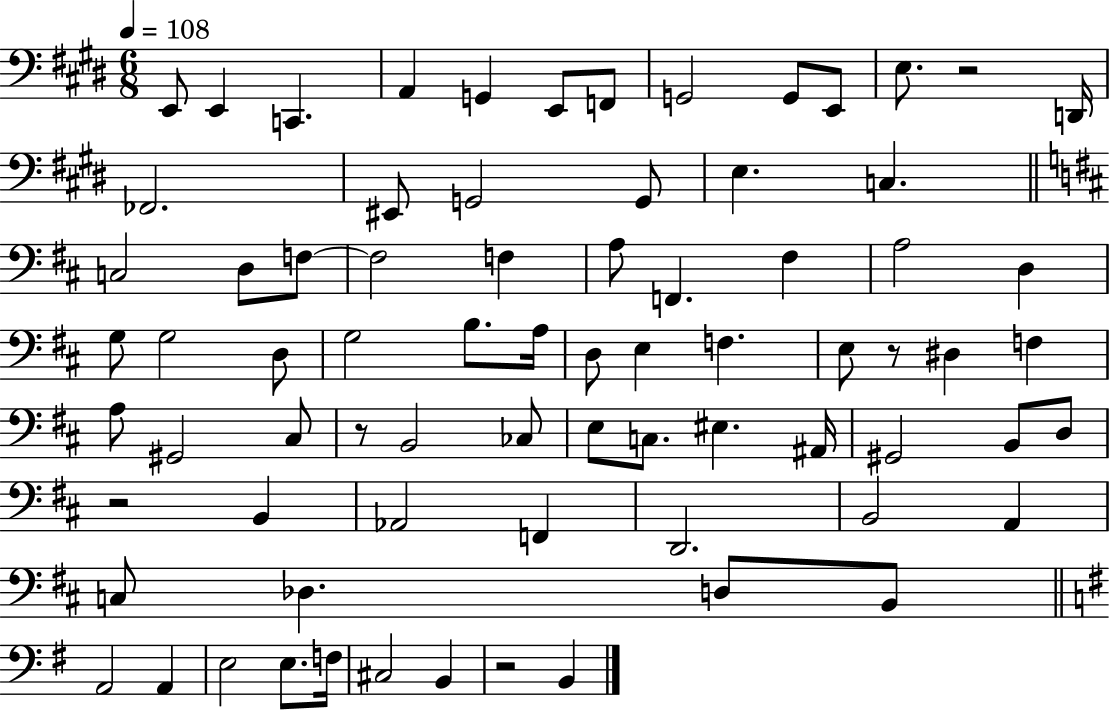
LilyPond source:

{
  \clef bass
  \numericTimeSignature
  \time 6/8
  \key e \major
  \tempo 4 = 108
  e,8 e,4 c,4. | a,4 g,4 e,8 f,8 | g,2 g,8 e,8 | e8. r2 d,16 | \break fes,2. | eis,8 g,2 g,8 | e4. c4. | \bar "||" \break \key d \major c2 d8 f8~ | f2 f4 | a8 f,4. fis4 | a2 d4 | \break g8 g2 d8 | g2 b8. a16 | d8 e4 f4. | e8 r8 dis4 f4 | \break a8 gis,2 cis8 | r8 b,2 ces8 | e8 c8. eis4. ais,16 | gis,2 b,8 d8 | \break r2 b,4 | aes,2 f,4 | d,2. | b,2 a,4 | \break c8 des4. d8 b,8 | \bar "||" \break \key g \major a,2 a,4 | e2 e8. f16 | cis2 b,4 | r2 b,4 | \break \bar "|."
}